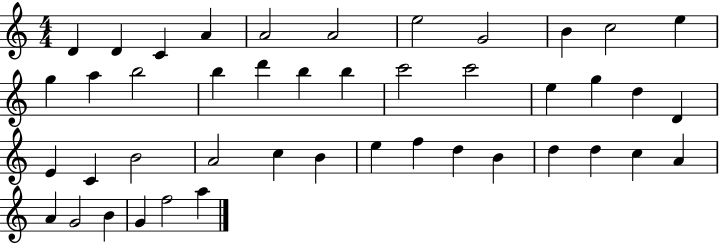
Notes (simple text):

D4/q D4/q C4/q A4/q A4/h A4/h E5/h G4/h B4/q C5/h E5/q G5/q A5/q B5/h B5/q D6/q B5/q B5/q C6/h C6/h E5/q G5/q D5/q D4/q E4/q C4/q B4/h A4/h C5/q B4/q E5/q F5/q D5/q B4/q D5/q D5/q C5/q A4/q A4/q G4/h B4/q G4/q F5/h A5/q